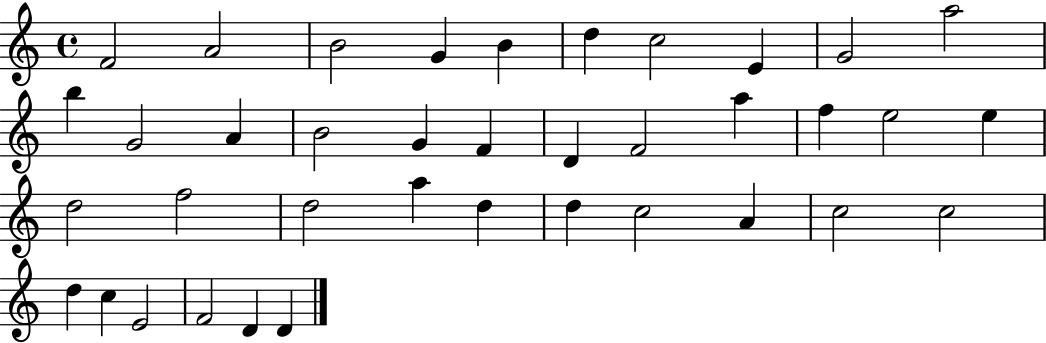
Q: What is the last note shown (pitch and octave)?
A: D4